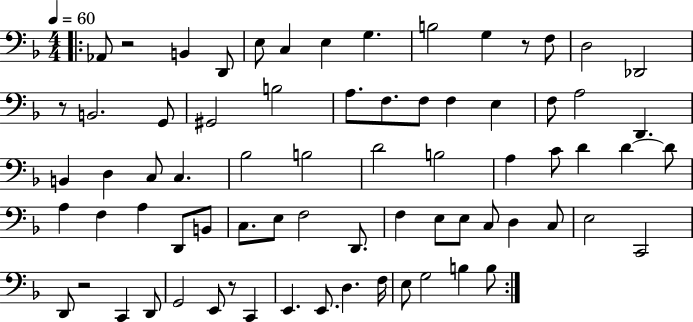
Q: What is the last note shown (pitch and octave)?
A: B3